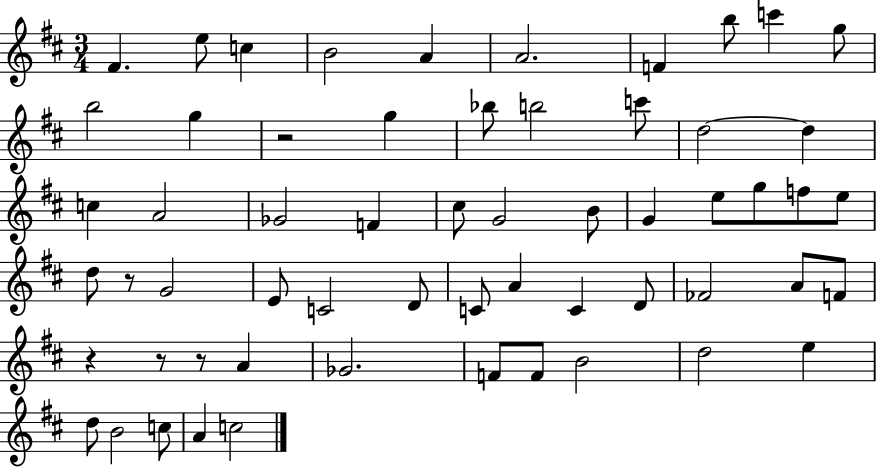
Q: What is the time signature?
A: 3/4